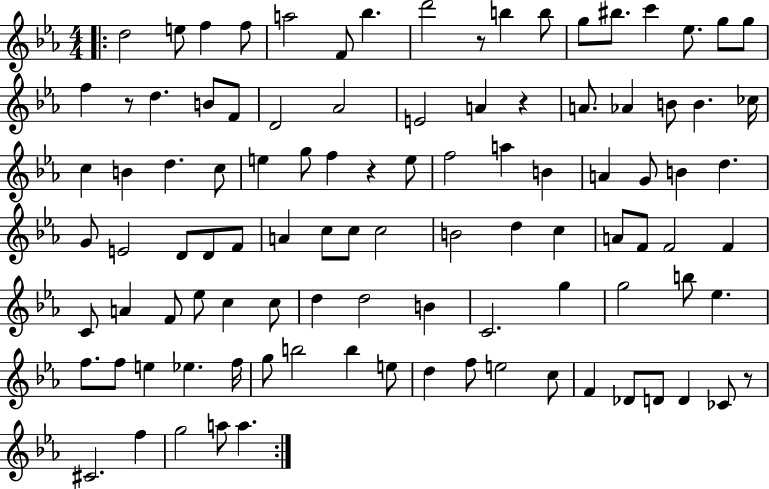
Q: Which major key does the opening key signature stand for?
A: Eb major